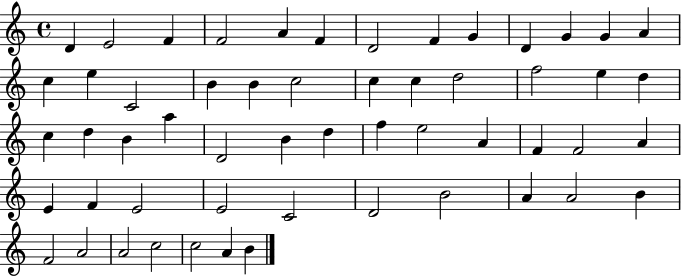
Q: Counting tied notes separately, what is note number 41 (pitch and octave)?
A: E4